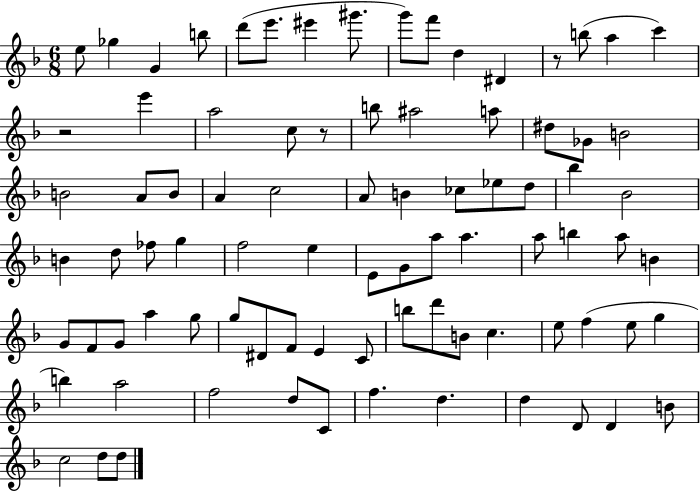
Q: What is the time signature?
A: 6/8